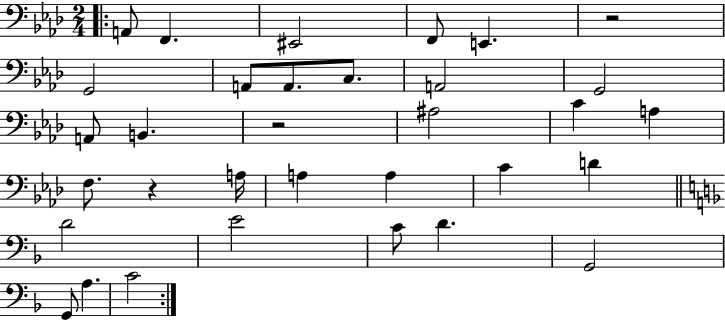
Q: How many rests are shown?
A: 3